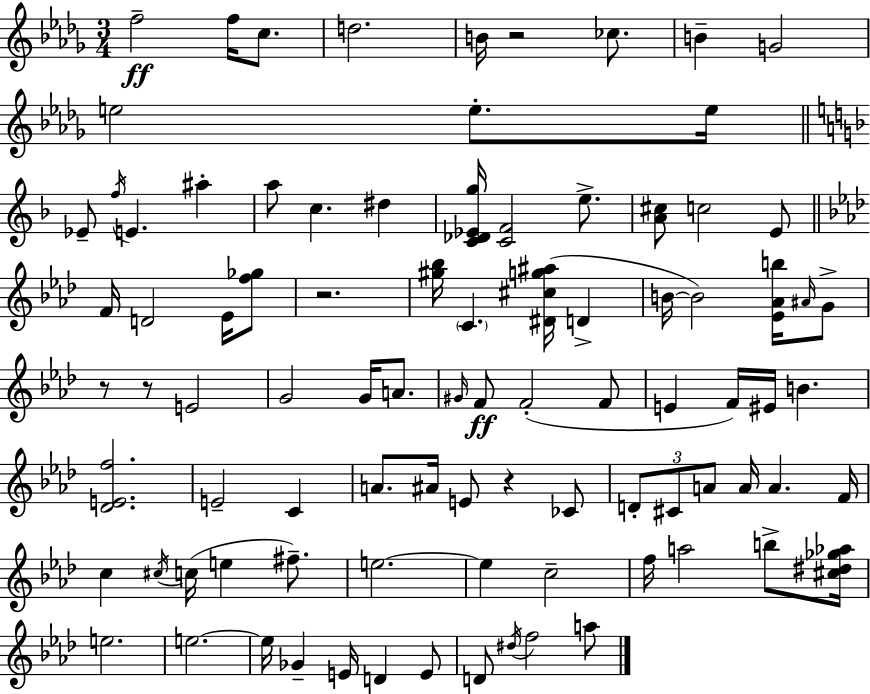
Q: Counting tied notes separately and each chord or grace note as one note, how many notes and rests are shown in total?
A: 90